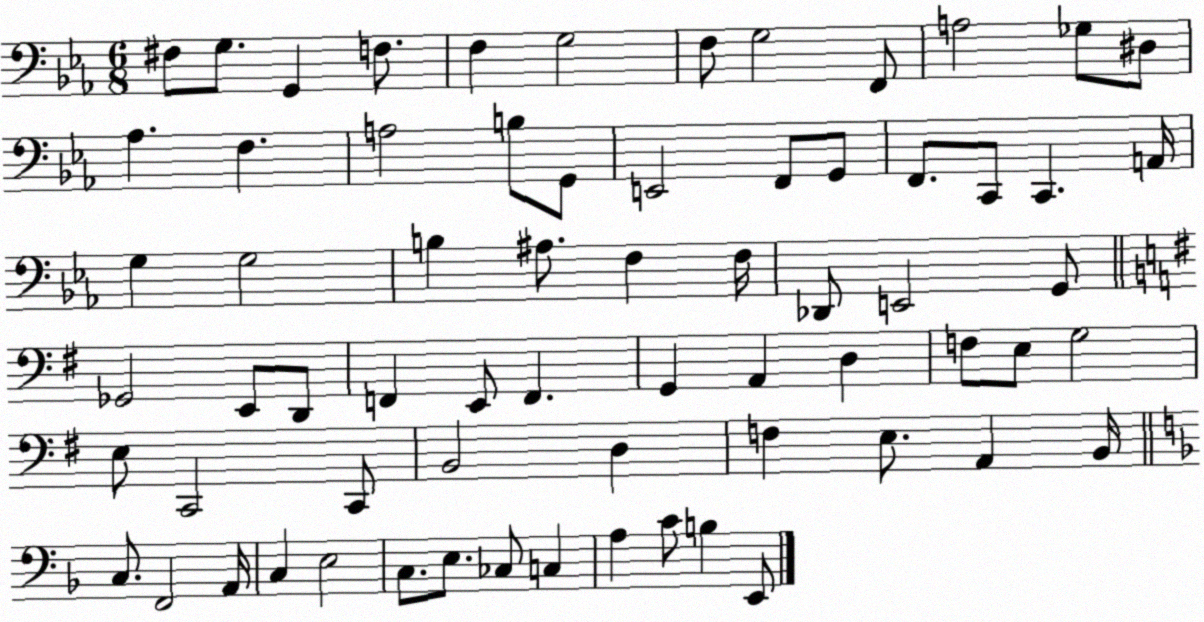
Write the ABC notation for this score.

X:1
T:
M:6/8
L:1/8
K:Eb clef=bass
^F, G,3/2 G,,2 =F,3/2 | F,2 G,4 | F, G,4 F,, | =A,4 _G, ^D, |
A,3 F,3 | =A,4 =B, G,, | =E,,4 F,, G,, | F,,3/2 C,, C,,3 =A,,/2 |
G,2 G,4 | =B,2 ^A,3/2 F,2 F,/2 | _D,, =E,,4 G,, ||
K:G clef=bass
_G,,4 E,, D,, | =F,,2 E,, =F,,3 | G,,2 A,,2 D,2 | =F, E, G,4 |
E, C,,4 C,, | B,,4 D,2 | =F,2 E,3/2 A,,2 B,,/2 ||
K:F clef=bass
C,3/2 F,,4 A,,/2 | C,2 E,4 | C,3/2 E,3/2 _C, =C,2 | A,2 C =B,2 E,, |]